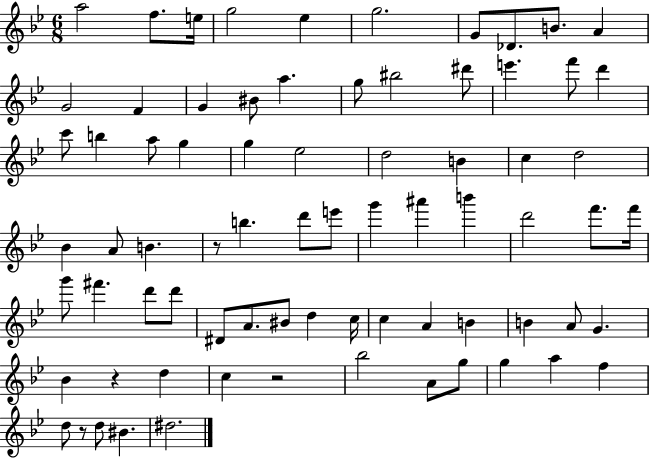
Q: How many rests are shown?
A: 4